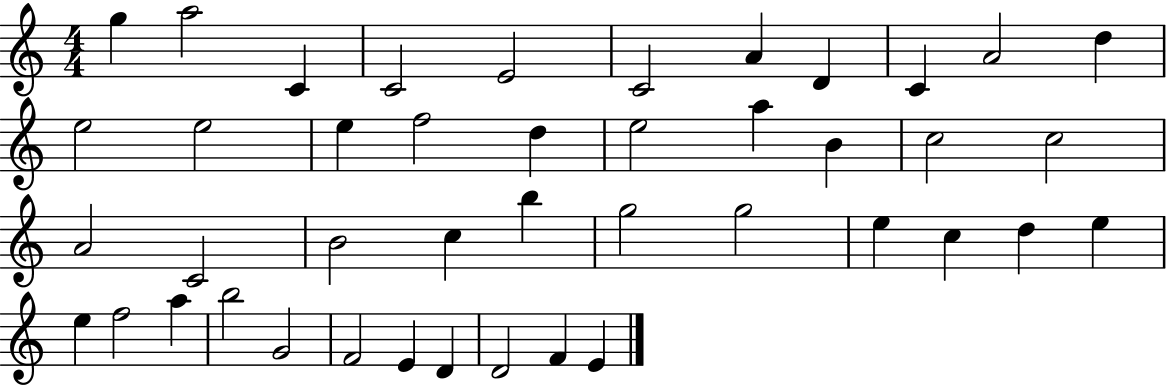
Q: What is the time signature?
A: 4/4